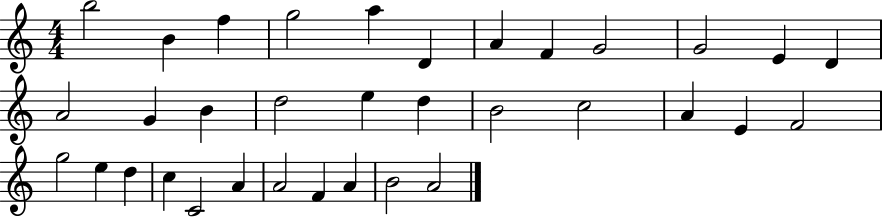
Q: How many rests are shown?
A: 0